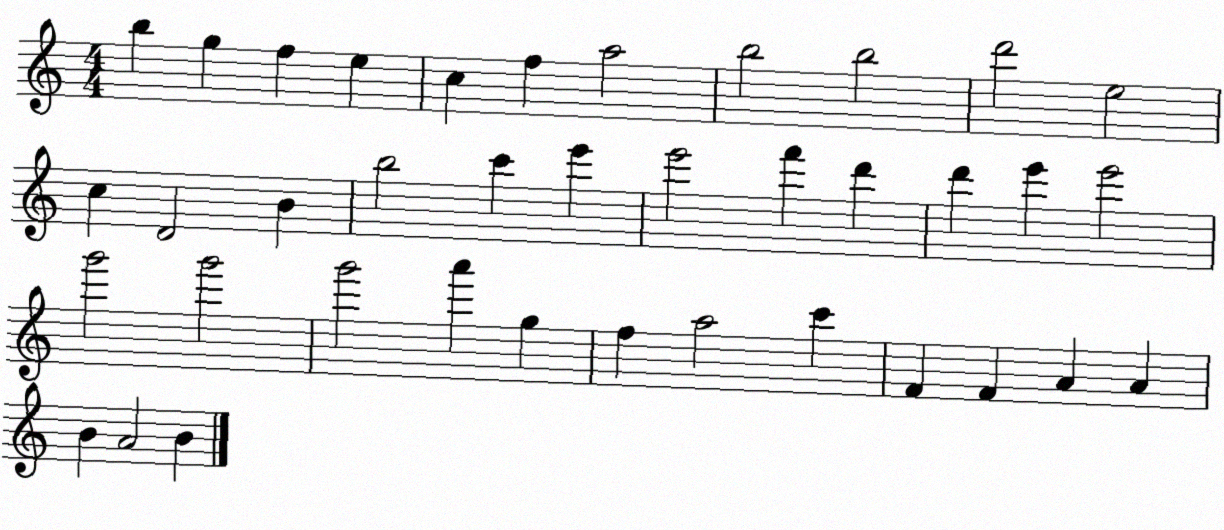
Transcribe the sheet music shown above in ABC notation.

X:1
T:
M:4/4
L:1/8
K:C
b2 g2 f2 e2 | c2 f2 a4 | b4 b4 | d'4 e4 |
c2 D4 B2 | b4 c'2 e'2 | e'4 f'2 d'2 | d'2 e'2 e'4 |
g'4 g'4 | g'4 a'2 g2 | f2 a4 c'2 | F2 F2 A2 A2 |
B2 A4 B2 |]